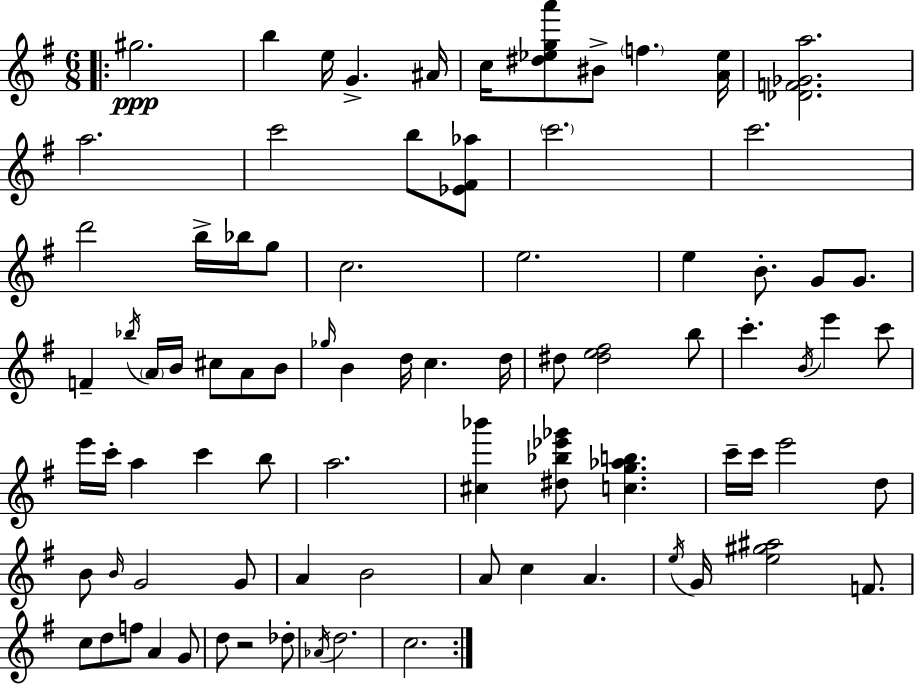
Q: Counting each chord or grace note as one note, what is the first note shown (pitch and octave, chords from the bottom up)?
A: G#5